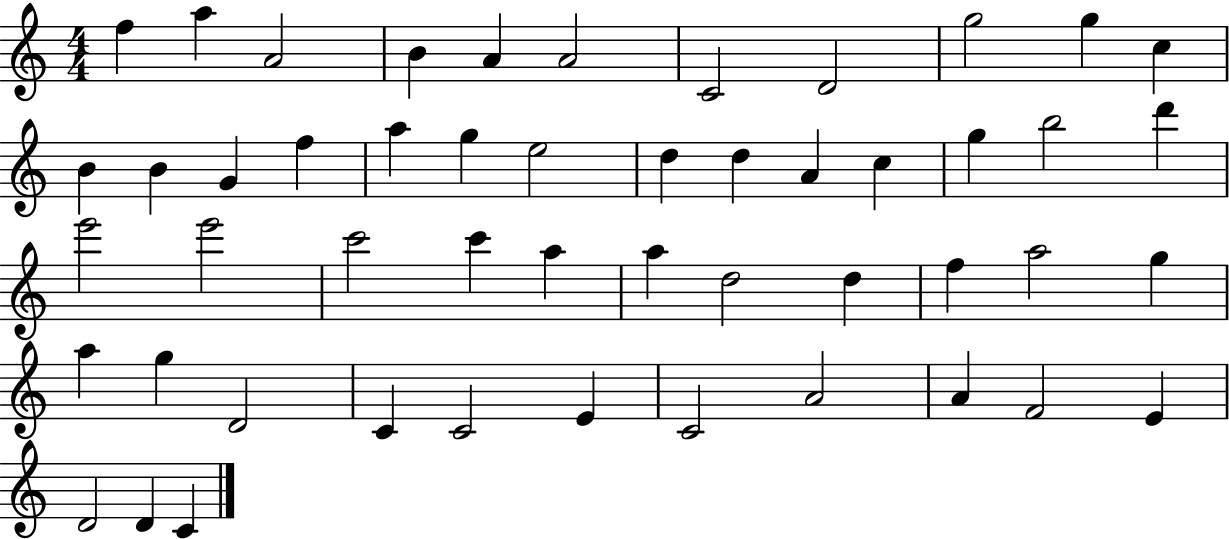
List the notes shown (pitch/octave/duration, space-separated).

F5/q A5/q A4/h B4/q A4/q A4/h C4/h D4/h G5/h G5/q C5/q B4/q B4/q G4/q F5/q A5/q G5/q E5/h D5/q D5/q A4/q C5/q G5/q B5/h D6/q E6/h E6/h C6/h C6/q A5/q A5/q D5/h D5/q F5/q A5/h G5/q A5/q G5/q D4/h C4/q C4/h E4/q C4/h A4/h A4/q F4/h E4/q D4/h D4/q C4/q